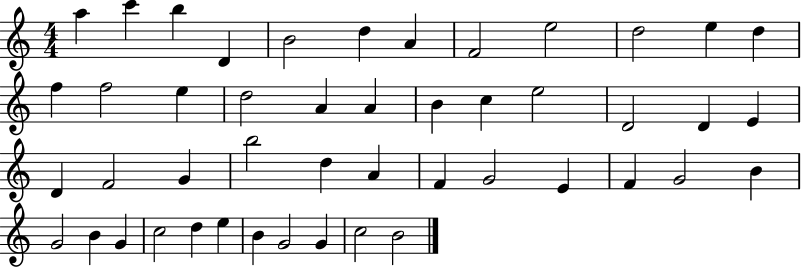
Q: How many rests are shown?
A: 0